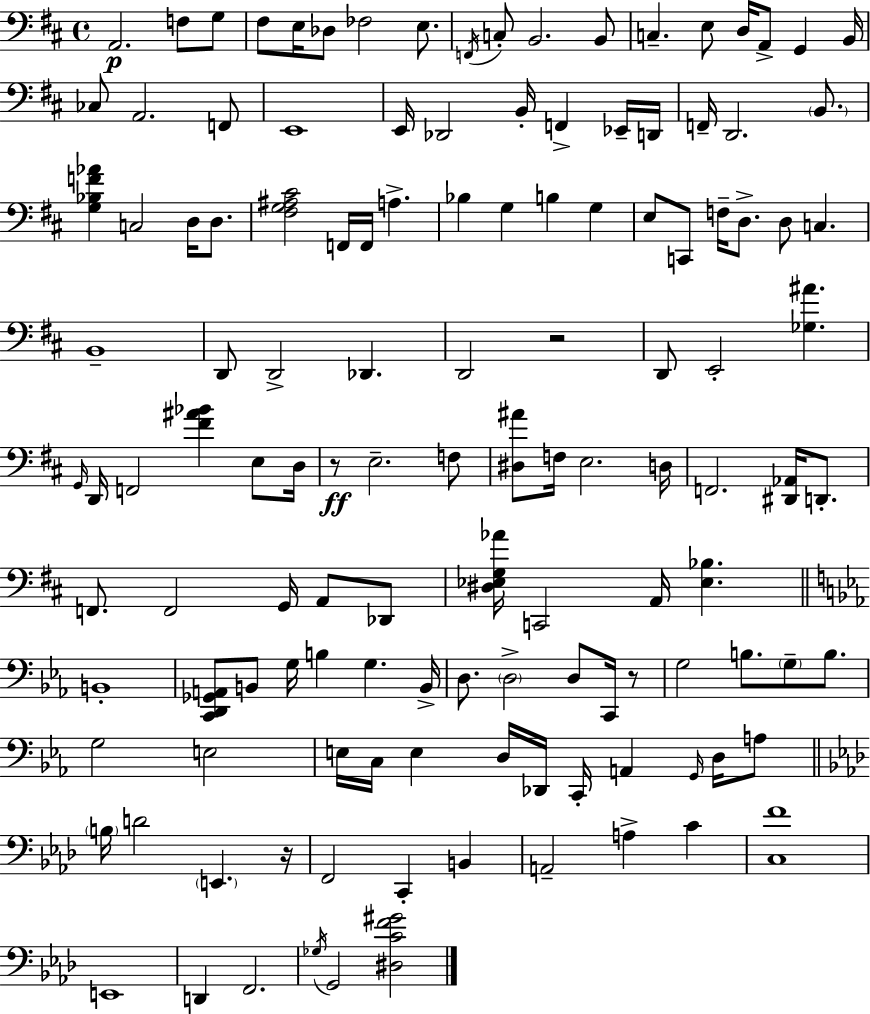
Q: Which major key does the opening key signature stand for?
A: D major